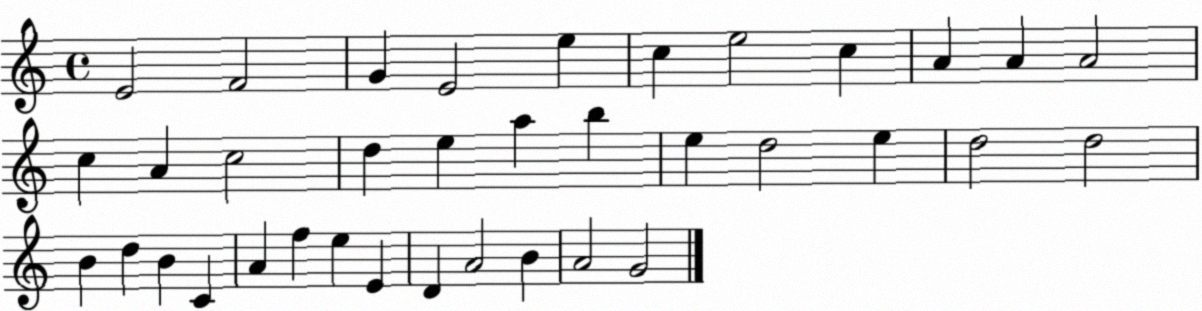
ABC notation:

X:1
T:
M:C
L:1/8
K:C
E4 F4 | G2 E4 e2 | c2 e4 c2 | A2 A2 A4 |
c2 A2 c4 | d2 e2 a2 b2 | e2 d4 e2 | d4 d4 |
B2 d2 B2 C2 | A2 f2 e2 E2 | D2 A4 B2 | A4 G4 |]